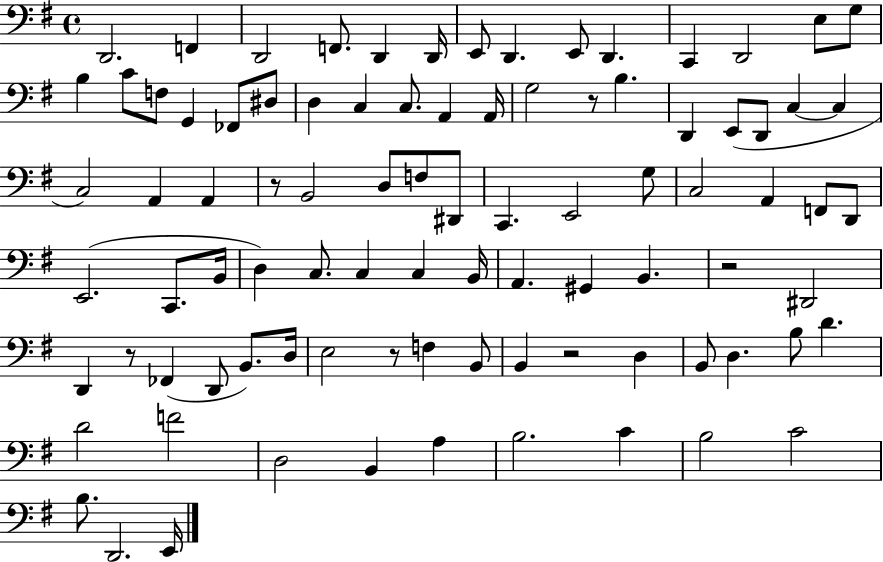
D2/h. F2/q D2/h F2/e. D2/q D2/s E2/e D2/q. E2/e D2/q. C2/q D2/h E3/e G3/e B3/q C4/e F3/e G2/q Fb2/e D#3/e D3/q C3/q C3/e. A2/q A2/s G3/h R/e B3/q. D2/q E2/e D2/e C3/q C3/q C3/h A2/q A2/q R/e B2/h D3/e F3/e D#2/e C2/q. E2/h G3/e C3/h A2/q F2/e D2/e E2/h. C2/e. B2/s D3/q C3/e. C3/q C3/q B2/s A2/q. G#2/q B2/q. R/h D#2/h D2/q R/e Fb2/q D2/e B2/e. D3/s E3/h R/e F3/q B2/e B2/q R/h D3/q B2/e D3/q. B3/e D4/q. D4/h F4/h D3/h B2/q A3/q B3/h. C4/q B3/h C4/h B3/e. D2/h. E2/s